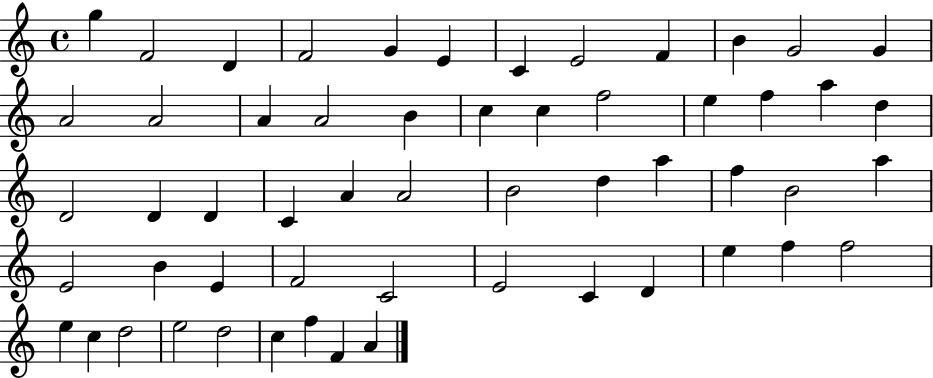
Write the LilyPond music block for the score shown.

{
  \clef treble
  \time 4/4
  \defaultTimeSignature
  \key c \major
  g''4 f'2 d'4 | f'2 g'4 e'4 | c'4 e'2 f'4 | b'4 g'2 g'4 | \break a'2 a'2 | a'4 a'2 b'4 | c''4 c''4 f''2 | e''4 f''4 a''4 d''4 | \break d'2 d'4 d'4 | c'4 a'4 a'2 | b'2 d''4 a''4 | f''4 b'2 a''4 | \break e'2 b'4 e'4 | f'2 c'2 | e'2 c'4 d'4 | e''4 f''4 f''2 | \break e''4 c''4 d''2 | e''2 d''2 | c''4 f''4 f'4 a'4 | \bar "|."
}